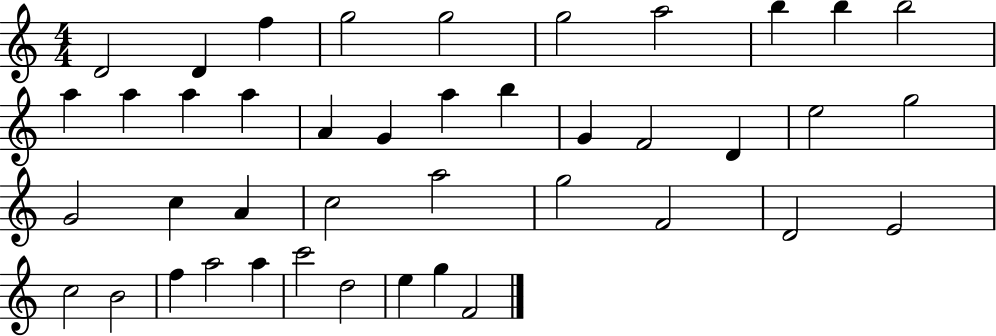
X:1
T:
M:4/4
L:1/8
K:C
D4 D2 f2 | g4 g4 | g4 a4 | b2 b2 b4 |
a2 a2 a2 a2 | A2 G2 a2 b2 | G2 F4 D2 | e4 g4 |
G4 c2 A2 | c4 a4 | g4 F4 | D4 E4 |
c4 B4 | f2 a4 a2 | c'4 d4 | e2 g2 F4 |]